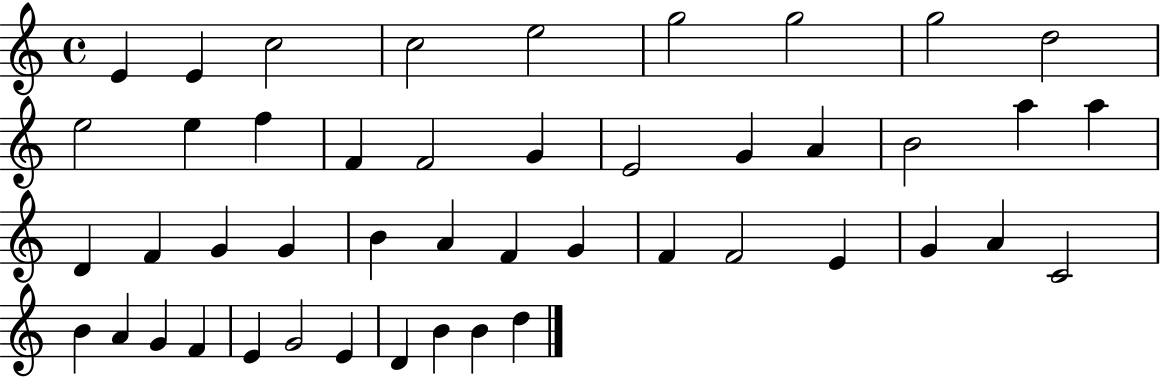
X:1
T:
M:C
L:1/8
K:C
E2 E2 c4 | c4 e4 | g4 g4 | g4 d4 |
e4 e2 f2 | F2 F4 G2 | E4 G2 A2 | B4 a2 a2 |
D2 F2 G2 G2 | B2 A2 F2 G2 | F2 F4 E2 | G2 A2 C4 |
B2 A2 G2 F2 | E2 G4 E2 | D2 B2 B2 d2 |]